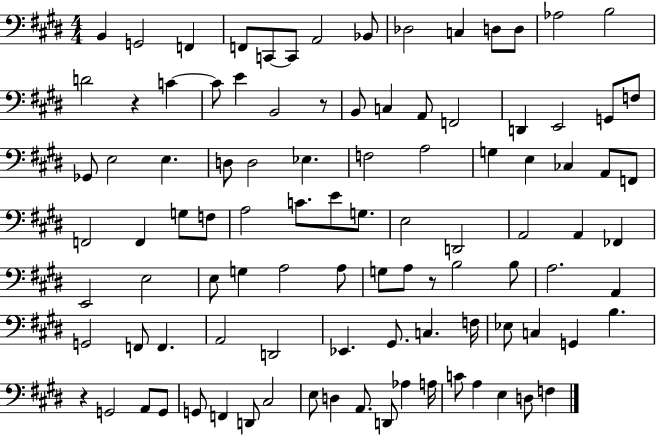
X:1
T:
M:4/4
L:1/8
K:E clef=bass
B,,2 =G,,4 =F,,2 | =F,, =C,,- =C,, A,,4 _B,, | _D,4 =C,2 =D, =D, | _A,4 B,4 |
=D4 z2 =C2- | =C E2 B,,4 z | B,, =C,2 A,, =F,,4 | =D,,2 E,,4 =G,, =F, |
_G,, E,4 E,3 | =D, =D,4 _E,3 | =F,4 A,4 | =G,2 E,2 _C,2 A,, =F,, |
=F,,4 =F,,2 =G, =F, | A,4 =C3/2 E =G,3/2 | E,4 =D,,4 | A,,4 A,,2 _F,,2 |
E,,4 E,4 | E, =G,2 A,4 A, | =G, A, z B,4 B, | A,6 A,,2 |
=G,,4 =F,, =F,,3 | A,,4 =D,,4 | _E,,3 G,,3/2 =C,3 =F,/2 | _E, =C,2 =G,,2 B,3 |
z2 =G,,4 A,, =G,, | =G,, =F,,2 =D,, C,4 | E, =D,2 A,,3/2 =D,, _A,2 =A,/2 | =C A,2 E,2 =D, =F,2 |]